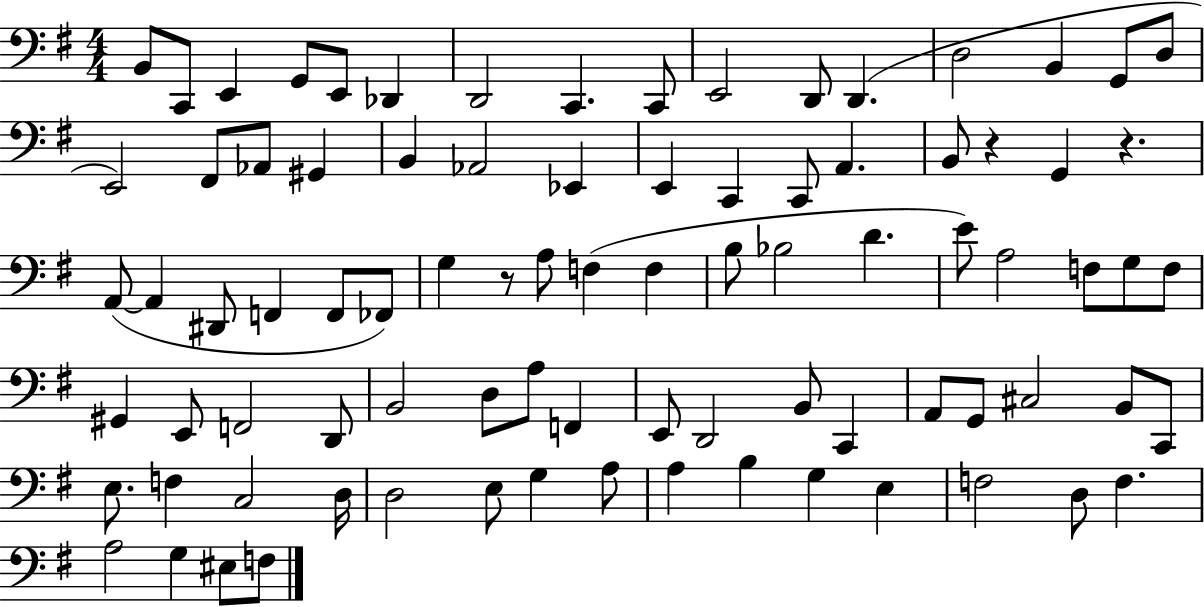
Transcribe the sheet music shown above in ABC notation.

X:1
T:
M:4/4
L:1/8
K:G clef=bass
B,, C,, E,,2 G,, E,, _D,,2 | D,,4 C,,3 C,, | E,,4 D,, (D,,3 | D,4 B,,2 G,, D, |
E,,4) F,, _A,, ^G,,2 | B,,2 _A,,4 _E,,2 | E,,2 C,,2 C,, A,,3 | B,, z2 G,,2 z3 |
(A,,- A,,2 ^D,, =F,,2 =F,, _F,,) | G,2 z A, (=F,2 =F,2 | B, _B,4 D3 | E) A,4 =F, G, =F, |
^G,,2 E,, =F,,4 D,, | B,,4 D, A, =F,,2 | E,, D,,4 B,, C,,2 | A,, G,, ^C,4 B,, =C,, |
E,3/2 =F,2 C,4 D,/2 | D,4 E, G,2 A, | A,2 B,2 G,2 E,2 | =F,4 D, =F,3 |
A,4 G,2 ^E, =F, |]